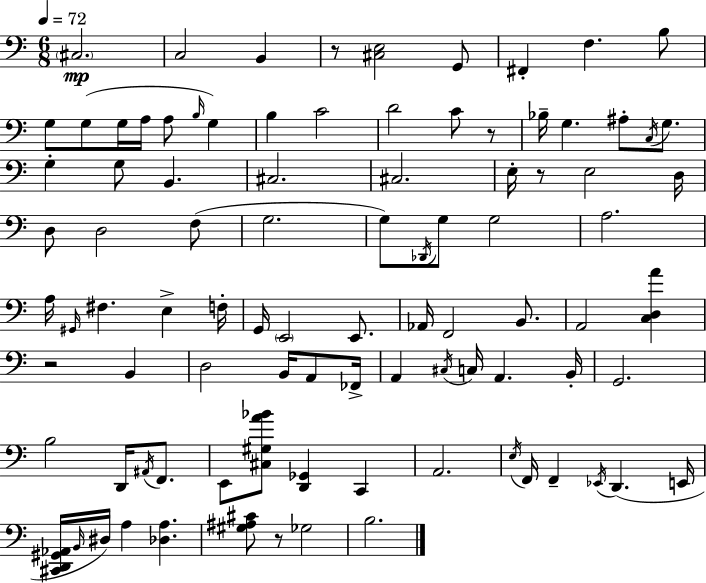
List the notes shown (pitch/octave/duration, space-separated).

C#3/h. C3/h B2/q R/e [C#3,E3]/h G2/e F#2/q F3/q. B3/e G3/e G3/e G3/s A3/s A3/e {B3/s} G3/q B3/q C4/h D4/h C4/e R/e Bb3/s G3/q. A#3/e {C3/s} G3/e. G3/q G3/e B2/q. C#3/h. C#3/h. E3/s R/e E3/h D3/s D3/e D3/h F3/e G3/h. G3/e {Db2/s} G3/e G3/h A3/h. A3/s {G#2/s} F#3/q. E3/q F3/s G2/s E2/h E2/e. Ab2/s F2/h B2/e. A2/h [C3,D3,A4]/q R/h B2/q D3/h B2/s A2/e Fb2/s A2/q {C#3/s} C3/s A2/q. B2/s G2/h. B3/h D2/s {A#2/s} F2/e. E2/e [C#3,G#3,A4,Bb4]/e [D2,Gb2]/q C2/q A2/h. {E3/s} F2/s F2/q {Eb2/s} D2/q. E2/s [C#2,D2,G#2,Ab2]/s {B2/s} D#3/s A3/q [Db3,A3]/q. [G#3,A#3,C#4]/e R/e Gb3/h B3/h.